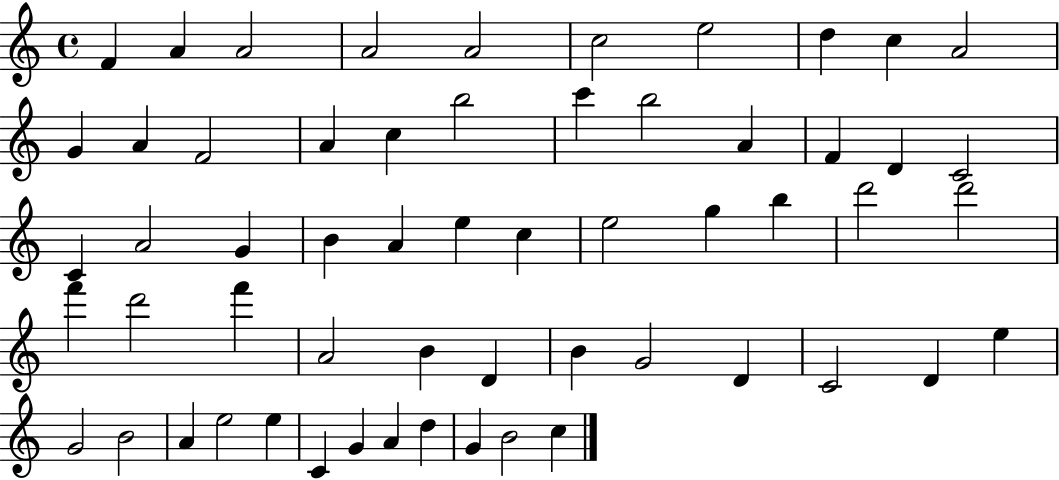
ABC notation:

X:1
T:
M:C
L:1/8
K:C
F2 A2 A4 | A4 A4 | c4 e4 | d2 c2 A4 |
G2 A2 F4 | A2 c2 b4 | c'2 b4 A2 | F2 D2 C4 |
C2 A4 G2 | B2 A2 e2 c2 | e4 g2 b2 | d'4 d'4 |
f'2 d'4 f'2 | A4 B2 D2 | B2 G4 D2 | C4 D2 e2 |
G4 B4 | A2 e4 e2 | C2 G2 A2 d2 | G2 B4 c2 |]